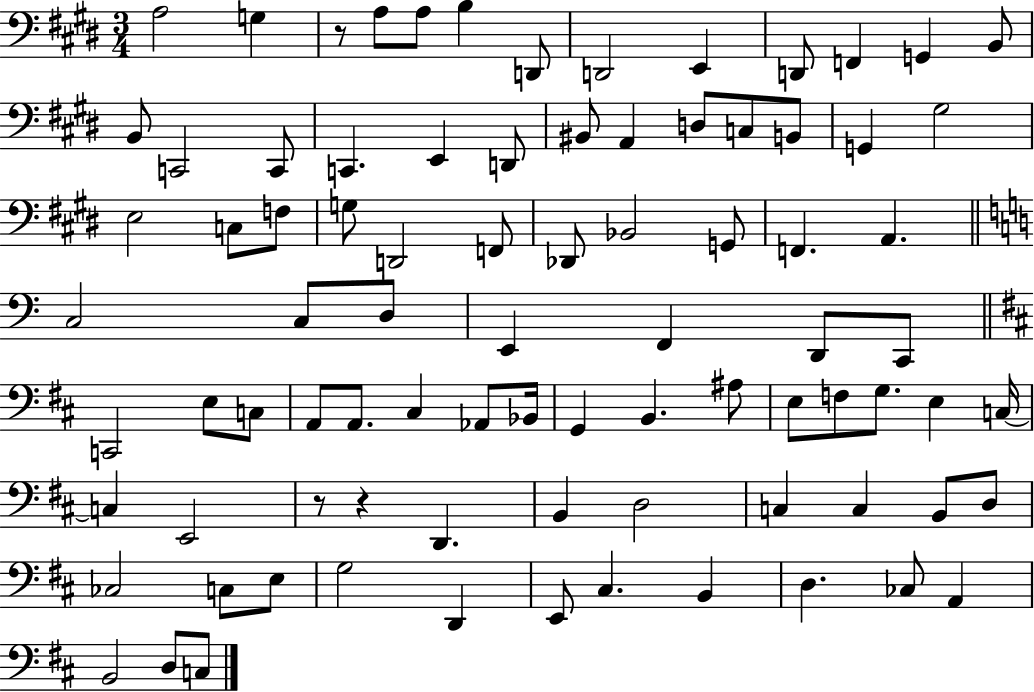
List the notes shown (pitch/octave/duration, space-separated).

A3/h G3/q R/e A3/e A3/e B3/q D2/e D2/h E2/q D2/e F2/q G2/q B2/e B2/e C2/h C2/e C2/q. E2/q D2/e B#2/e A2/q D3/e C3/e B2/e G2/q G#3/h E3/h C3/e F3/e G3/e D2/h F2/e Db2/e Bb2/h G2/e F2/q. A2/q. C3/h C3/e D3/e E2/q F2/q D2/e C2/e C2/h E3/e C3/e A2/e A2/e. C#3/q Ab2/e Bb2/s G2/q B2/q. A#3/e E3/e F3/e G3/e. E3/q C3/s C3/q E2/h R/e R/q D2/q. B2/q D3/h C3/q C3/q B2/e D3/e Cb3/h C3/e E3/e G3/h D2/q E2/e C#3/q. B2/q D3/q. Cb3/e A2/q B2/h D3/e C3/e